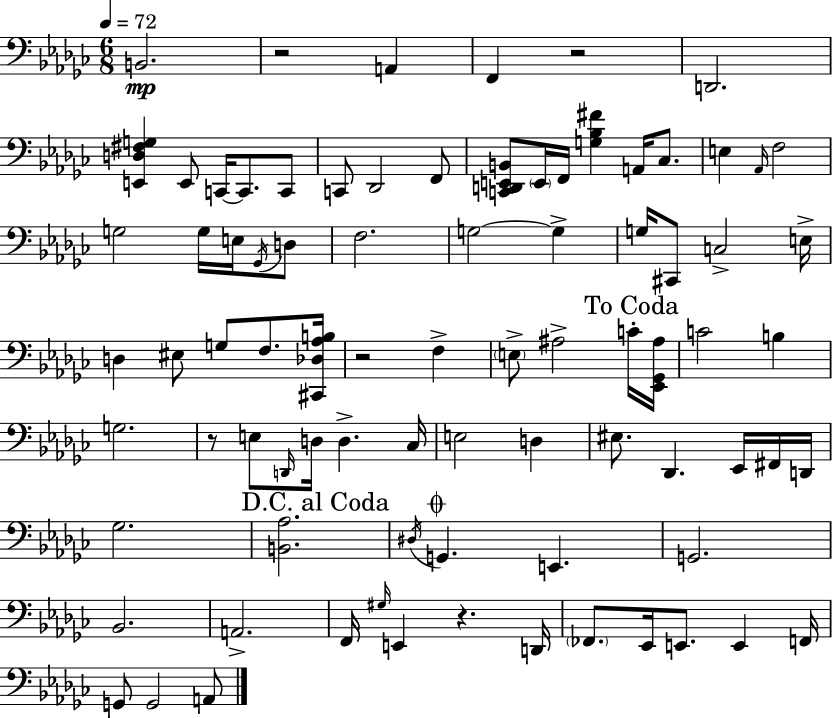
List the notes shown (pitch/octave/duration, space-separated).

B2/h. R/h A2/q F2/q R/h D2/h. [E2,D3,F#3,G3]/q E2/e C2/s C2/e. C2/e C2/e Db2/h F2/e [C2,D2,E2,B2]/e E2/s F2/s [G3,Bb3,F#4]/q A2/s Cb3/e. E3/q {Ab2/s} F3/h G3/h G3/s E3/s {Gb2/s} D3/e F3/h. G3/h G3/q G3/s C#2/e C3/h E3/s D3/q E#3/e G3/e F3/e. [C#2,Db3,Ab3,B3]/s R/h F3/q E3/e A#3/h C4/s [Eb2,Gb2,A#3]/s C4/h B3/q G3/h. R/e E3/e {D2/s} D3/s D3/q. Cb3/s E3/h D3/q E#3/e. Db2/q. Eb2/s F#2/s D2/s Gb3/h. [B2,Ab3]/h. {D#3/s} G2/q. E2/q. G2/h. Bb2/h. A2/h. F2/s {G#3/s} E2/q R/q. D2/s Fb2/e. Eb2/s E2/e. E2/q F2/s G2/e G2/h A2/e